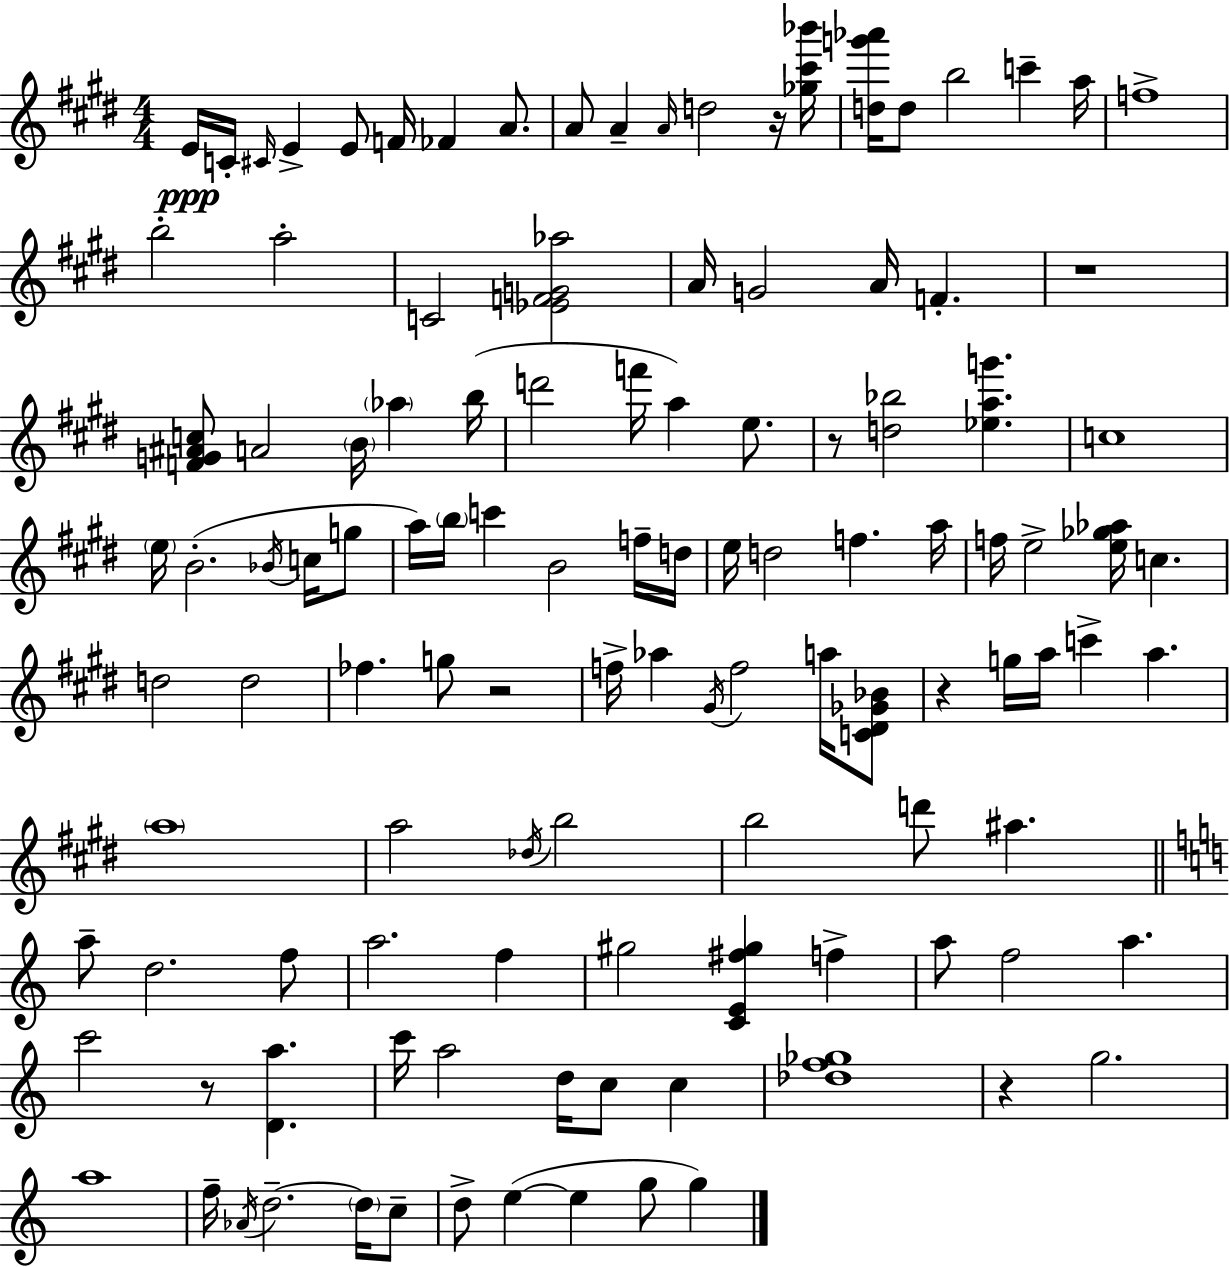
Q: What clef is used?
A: treble